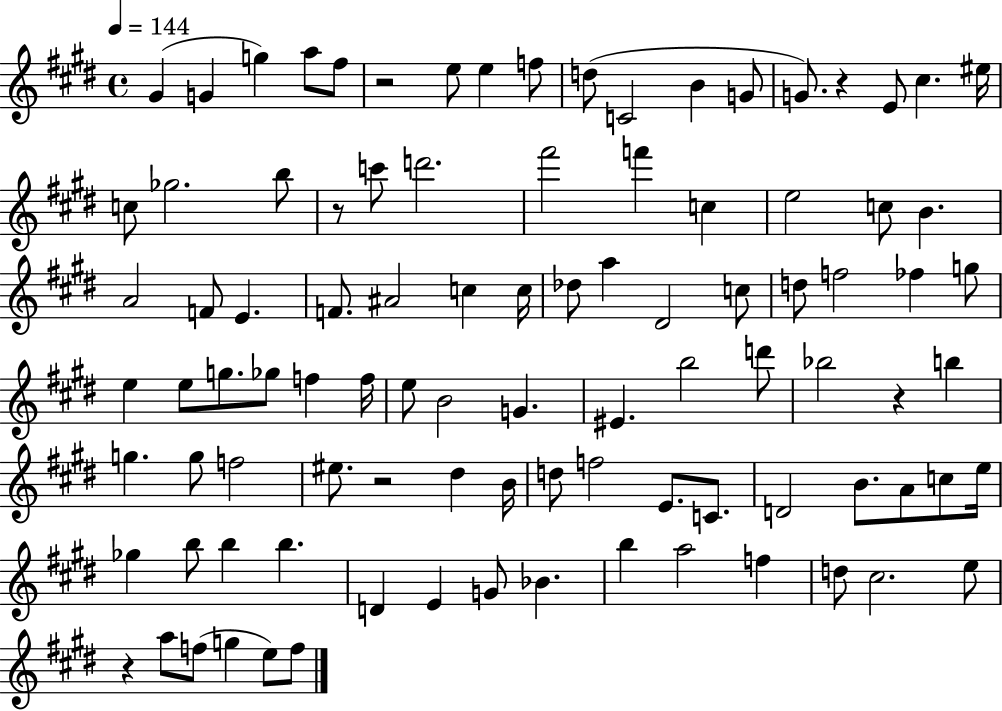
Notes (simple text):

G#4/q G4/q G5/q A5/e F#5/e R/h E5/e E5/q F5/e D5/e C4/h B4/q G4/e G4/e. R/q E4/e C#5/q. E#5/s C5/e Gb5/h. B5/e R/e C6/e D6/h. F#6/h F6/q C5/q E5/h C5/e B4/q. A4/h F4/e E4/q. F4/e. A#4/h C5/q C5/s Db5/e A5/q D#4/h C5/e D5/e F5/h Fb5/q G5/e E5/q E5/e G5/e. Gb5/e F5/q F5/s E5/e B4/h G4/q. E#4/q. B5/h D6/e Bb5/h R/q B5/q G5/q. G5/e F5/h E#5/e. R/h D#5/q B4/s D5/e F5/h E4/e. C4/e. D4/h B4/e. A4/e C5/e E5/s Gb5/q B5/e B5/q B5/q. D4/q E4/q G4/e Bb4/q. B5/q A5/h F5/q D5/e C#5/h. E5/e R/q A5/e F5/e G5/q E5/e F5/e